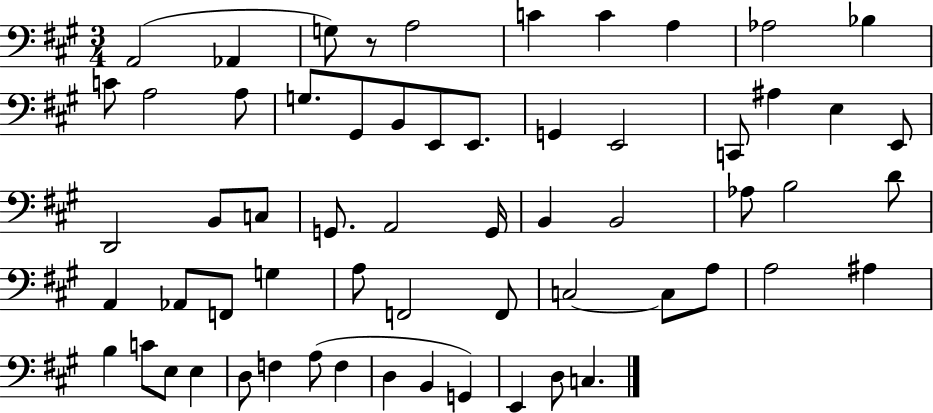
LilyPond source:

{
  \clef bass
  \numericTimeSignature
  \time 3/4
  \key a \major
  a,2( aes,4 | g8) r8 a2 | c'4 c'4 a4 | aes2 bes4 | \break c'8 a2 a8 | g8. gis,8 b,8 e,8 e,8. | g,4 e,2 | c,8 ais4 e4 e,8 | \break d,2 b,8 c8 | g,8. a,2 g,16 | b,4 b,2 | aes8 b2 d'8 | \break a,4 aes,8 f,8 g4 | a8 f,2 f,8 | c2~ c8 a8 | a2 ais4 | \break b4 c'8 e8 e4 | d8 f4 a8( f4 | d4 b,4 g,4) | e,4 d8 c4. | \break \bar "|."
}